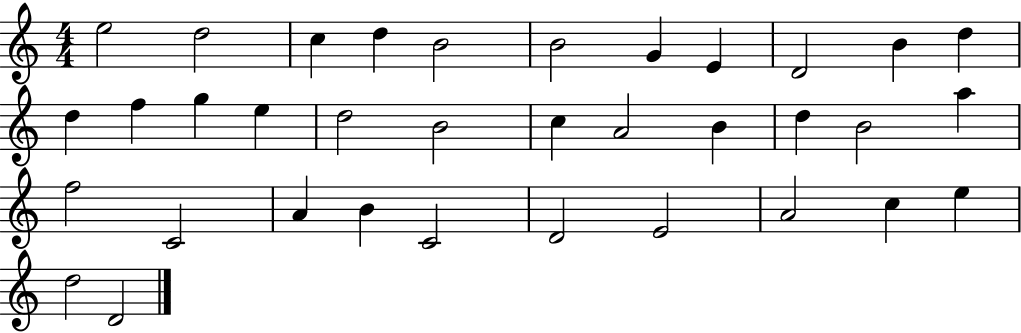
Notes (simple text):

E5/h D5/h C5/q D5/q B4/h B4/h G4/q E4/q D4/h B4/q D5/q D5/q F5/q G5/q E5/q D5/h B4/h C5/q A4/h B4/q D5/q B4/h A5/q F5/h C4/h A4/q B4/q C4/h D4/h E4/h A4/h C5/q E5/q D5/h D4/h